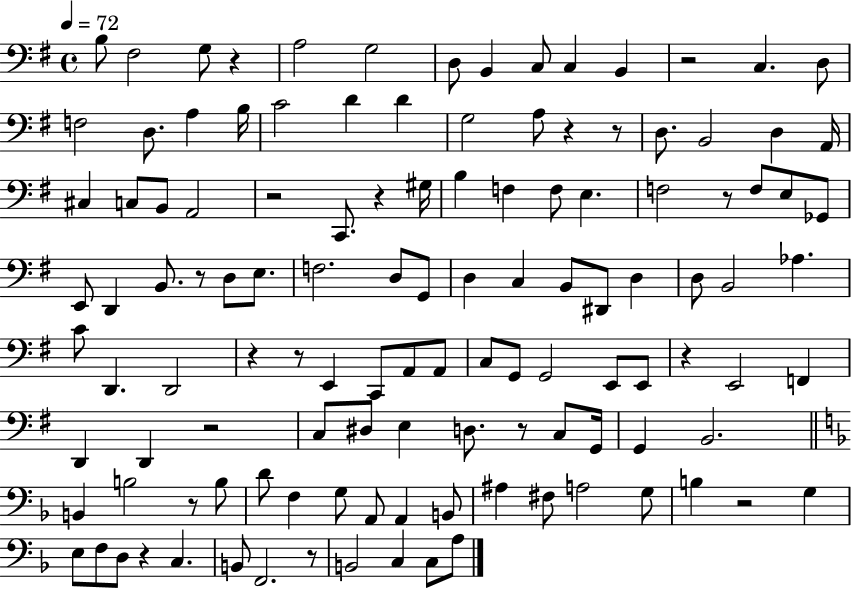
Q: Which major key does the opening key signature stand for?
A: G major